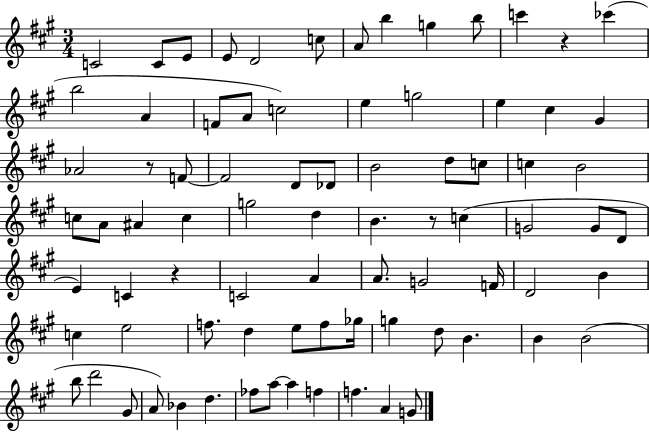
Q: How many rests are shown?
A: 4